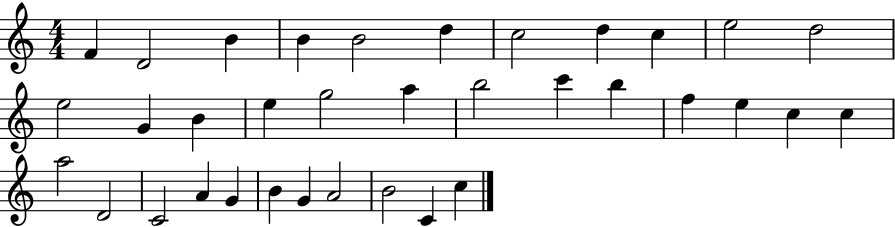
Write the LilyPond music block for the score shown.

{
  \clef treble
  \numericTimeSignature
  \time 4/4
  \key c \major
  f'4 d'2 b'4 | b'4 b'2 d''4 | c''2 d''4 c''4 | e''2 d''2 | \break e''2 g'4 b'4 | e''4 g''2 a''4 | b''2 c'''4 b''4 | f''4 e''4 c''4 c''4 | \break a''2 d'2 | c'2 a'4 g'4 | b'4 g'4 a'2 | b'2 c'4 c''4 | \break \bar "|."
}